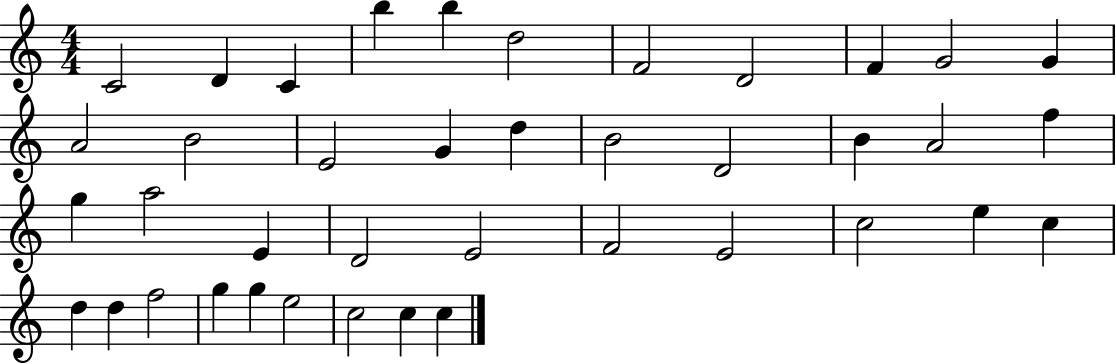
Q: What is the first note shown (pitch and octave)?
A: C4